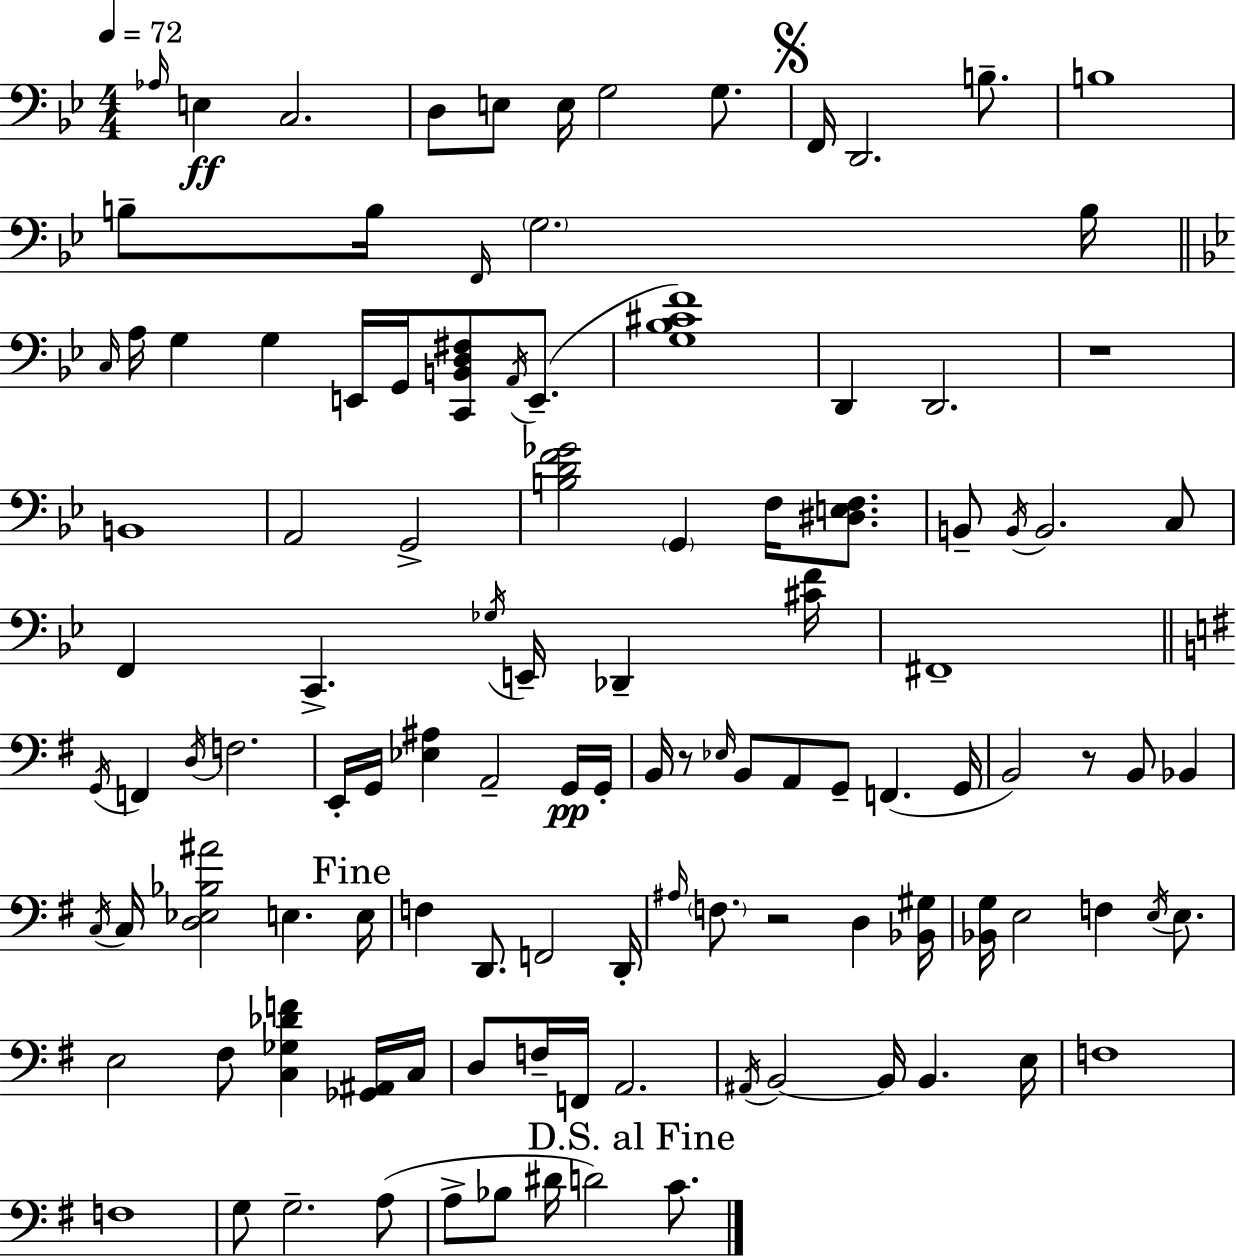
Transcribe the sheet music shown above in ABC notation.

X:1
T:
M:4/4
L:1/8
Q:1/4=72
K:Bb clef=bass
{_A,/2} !ff!=E,2 C,6 | D, =E, =E,/2 G,4 G,3/2 !segno!| F,,/2 D,,6 !tenuto!=B,3/2 | =B,8 |
!tenuto!=B, =B,/2 {F,,/2} G,6 =B,/2 ||
K:Bb clef=bass
{C,/2} A,/2 G,2 G,2 =E,,/2 G,,/2 [C,,=B,,D,^F,] {/A,,/2} (!tenuto!=E,,3/2 | [G,B,^CF]8) | D,,2 D,,6 | z8 |
=B,,8 | A,,4 !accent!G,,4 | [=B,DF_G]4 =G,,2 F,/2 [^D,=E,F,]3/2 | !tenuto!=B,, {/=B,,/2} =B,,6 C, |
F,,2 !accent!C,,3 {/_G,/2} !tenuto!=E,,/2 !tenuto!_D,,2 [^CF]/2 | !tenuto!^F,,8 ||
K:G clef=bass
{/G,,/2} =F,,2 {/D,/2} =F,6 | .E,,/2 G,,/2 [_E,^A,]2 !tenuto!=A,,4 !pp!G,,/2 .G,,/2 | B,,/2 z {_E,/2} B,, A,, !tenuto!G,, (=F,,3 G,,/2 | B,,4) z B,, _B,,2 |
{/C,/2} C,/2 [D,_E,_B,^A]4 =E,3 =E,/2 "^Fine"| =F,2 D,,3/2 =F,,4 .D,,/2 | {^A,/2} =F,3/2 z4 D,2 [_B,,^G,]/2 | [_B,,G,]/2 E,4 =F,2 {/E,/2} E,3/2 |
E,4 F, [C,_G,_D=F]2 [_G,,^A,,]/2 C,/2 | D, !tenuto!=F,/2 =F,,/2 A,,6 | {/^A,,/2} B,,4- B,,/2 B,,3 E,/2 | =F,8 |
=F,8 | G, !tenuto!G,6 (A, | !accent!A, _B, ^D/2 =D4) C3/2 "^D.S. al Fine"|]